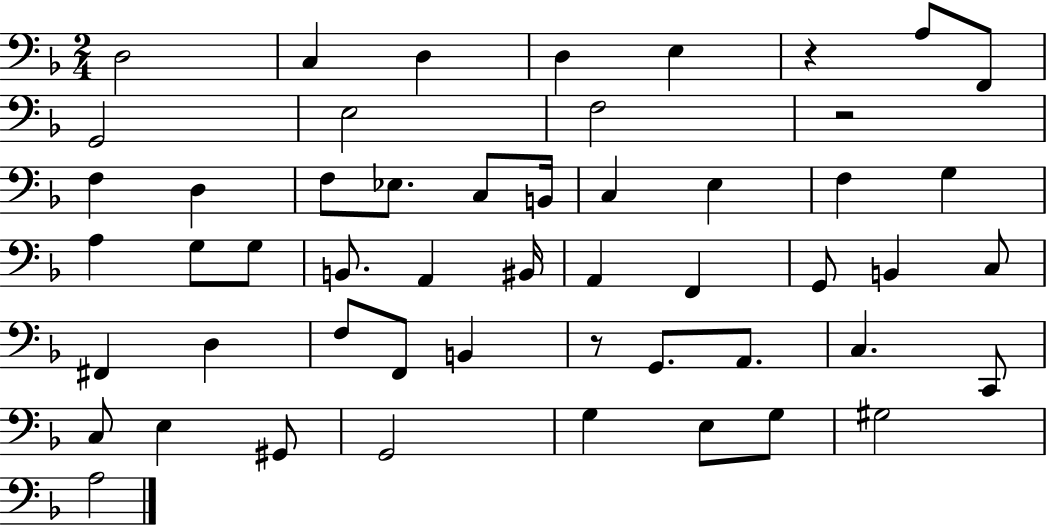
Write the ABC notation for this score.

X:1
T:
M:2/4
L:1/8
K:F clef=bass
D,4 | C,2 D,2 | D,2 E,2 | z2 A, F,, |
G,,4 | E,4 | F,4 | z4 |
F,2 D,2 | F, _E,3/2 C, =B,,/2 | C,2 E,2 | F,2 G,2 |
A,2 G, G, | =B,,3/2 A,,2 ^B,,/2 | A,,2 F,,2 | G,, =B,,2 C, |
^F,,2 D,2 | F, F,, =B,,2 | z G,,3/2 A,,3/2 | C,3 C,, |
C, E,2 ^G,, | G,,4 | G,2 E, G, | ^G,4 |
A,4 |]